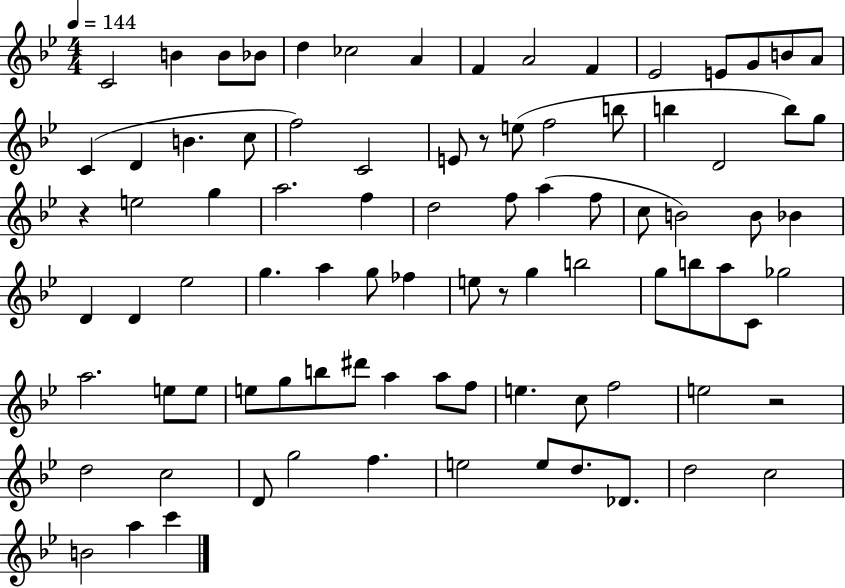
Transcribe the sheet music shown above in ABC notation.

X:1
T:
M:4/4
L:1/8
Q:1/4=144
K:Bb
C4 =B2 =B _B | d2 _c4 A2 | F2 A4 F2 | E4 =E G =B A |
(C2 D2 =B3 c | f4) C4 | =E z (=e f4 =b | =b2 D4 =b) g |
z2 =e4 g2 | a6 f2 | d4 f (a2 f | c =B4) =B _B2 |
D2 D2 e4 | g3 a2 g _f2 | =e z g2 =b4 | g =b a C _g4 |
a6 =e =e | =e g =b ^d' a2 a f | =e3 c f4 | =e4 z4 |
d4 c4 | D g4 f3 | =e4 =e d3/2 _D3/2 | d4 c4 |
=B4 a2 c'2 |]